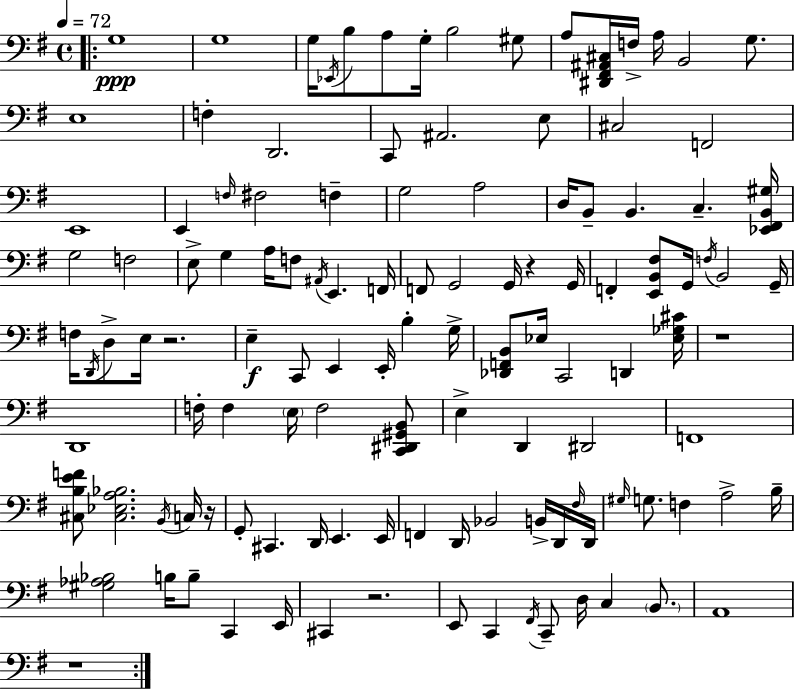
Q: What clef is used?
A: bass